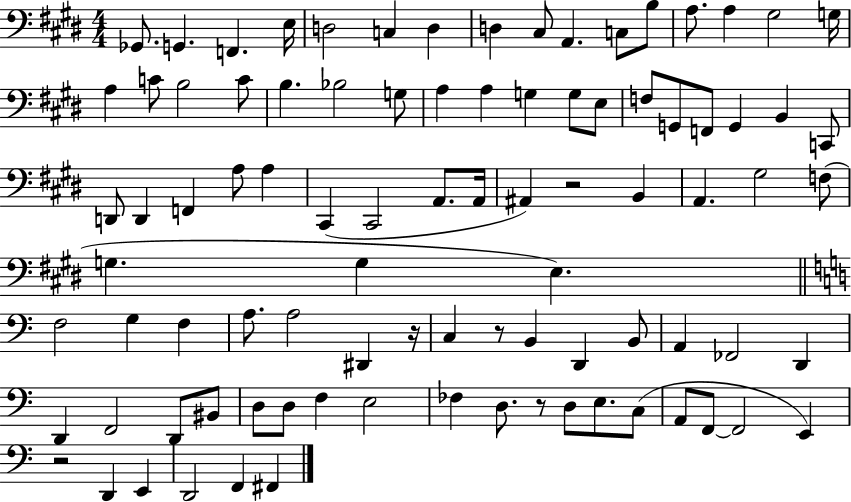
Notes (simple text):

Gb2/e. G2/q. F2/q. E3/s D3/h C3/q D3/q D3/q C#3/e A2/q. C3/e B3/e A3/e. A3/q G#3/h G3/s A3/q C4/e B3/h C4/e B3/q. Bb3/h G3/e A3/q A3/q G3/q G3/e E3/e F3/e G2/e F2/e G2/q B2/q C2/e D2/e D2/q F2/q A3/e A3/q C#2/q C#2/h A2/e. A2/s A#2/q R/h B2/q A2/q. G#3/h F3/e G3/q. G3/q E3/q. F3/h G3/q F3/q A3/e. A3/h D#2/q R/s C3/q R/e B2/q D2/q B2/e A2/q Fb2/h D2/q D2/q F2/h D2/e B#2/e D3/e D3/e F3/q E3/h Fb3/q D3/e. R/e D3/e E3/e. C3/e A2/e F2/e F2/h E2/q R/h D2/q E2/q D2/h F2/q F#2/q